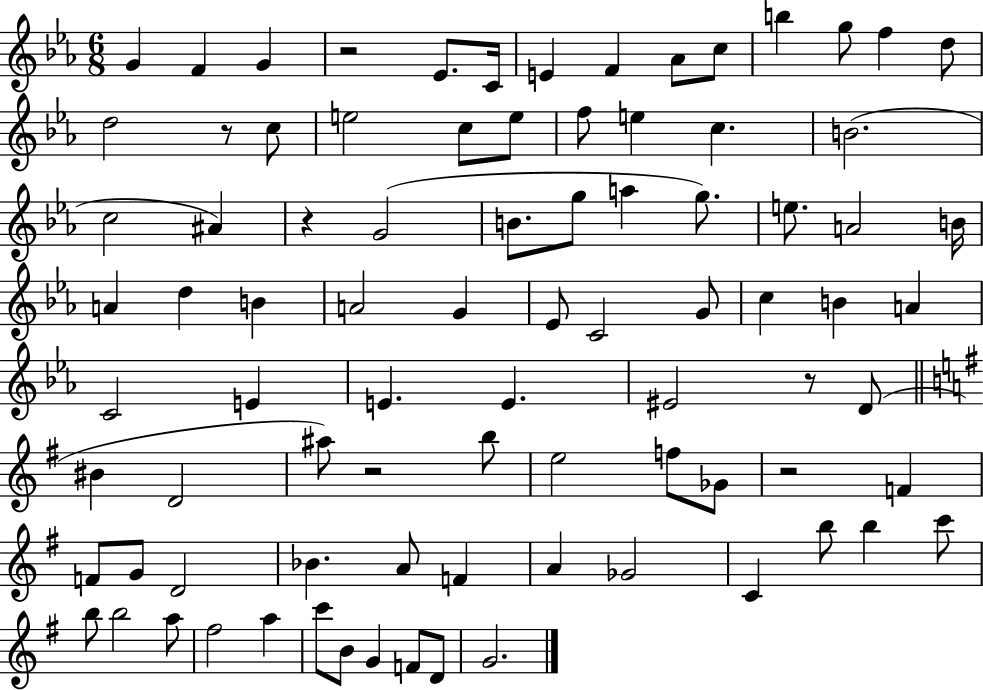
G4/q F4/q G4/q R/h Eb4/e. C4/s E4/q F4/q Ab4/e C5/e B5/q G5/e F5/q D5/e D5/h R/e C5/e E5/h C5/e E5/e F5/e E5/q C5/q. B4/h. C5/h A#4/q R/q G4/h B4/e. G5/e A5/q G5/e. E5/e. A4/h B4/s A4/q D5/q B4/q A4/h G4/q Eb4/e C4/h G4/e C5/q B4/q A4/q C4/h E4/q E4/q. E4/q. E#4/h R/e D4/e B#4/q D4/h A#5/e R/h B5/e E5/h F5/e Gb4/e R/h F4/q F4/e G4/e D4/h Bb4/q. A4/e F4/q A4/q Gb4/h C4/q B5/e B5/q C6/e B5/e B5/h A5/e F#5/h A5/q C6/e B4/e G4/q F4/e D4/e G4/h.